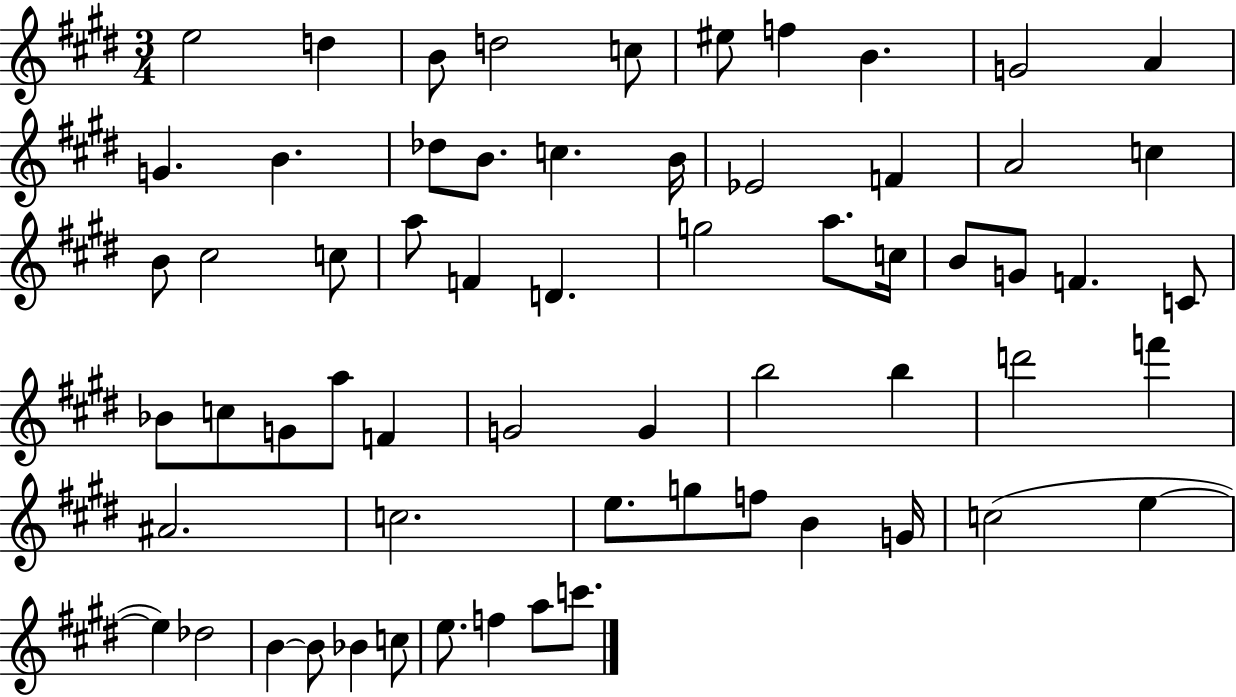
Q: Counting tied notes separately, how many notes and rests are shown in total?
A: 63